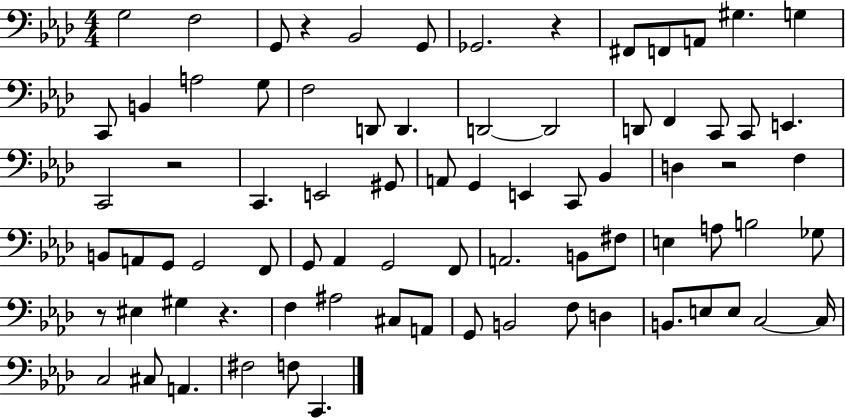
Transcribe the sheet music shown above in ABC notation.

X:1
T:
M:4/4
L:1/8
K:Ab clef=bass
G,4 F,4 | G,, z2 B,,4 G,, | _G,,6 z2 | ^F,, =F,, =A,, ^G,3 =G,2 |
C,, =B,,2 =A,4 G, | F,4 =D,, =D,,3 | =D,,4- =D,,4 | =D,, F,,2 C,, C,, =E,,3 |
C,,4 z4 | C,,3 =E,,4 ^G,, | =A,, G,,2 =E,,2 C,, B,,2 | =D,2 z4 F,2 |
=B,, =A,, G,, G,,4 F,, | G,, A,,2 G,,4 F,, | =A,,6 =B,, ^F, | =E,2 =A, =B,4 _G, |
z ^E,2 ^G,2 z3 | F,2 ^A,4 ^C, =A,, | G,, =B,,4 F, =D,2 | =B,,3/2 =E, =E, C,4- C,/2 |
C,4 ^C, =A,,3 | ^F,4 =F, C,,3 |]